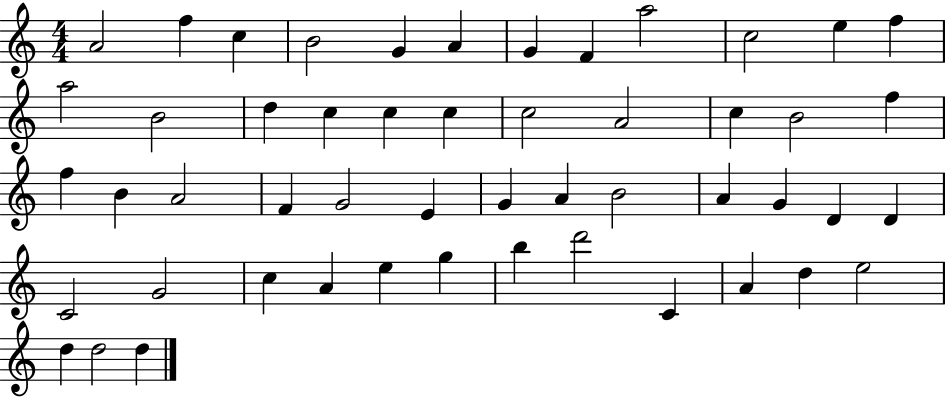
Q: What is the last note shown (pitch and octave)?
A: D5